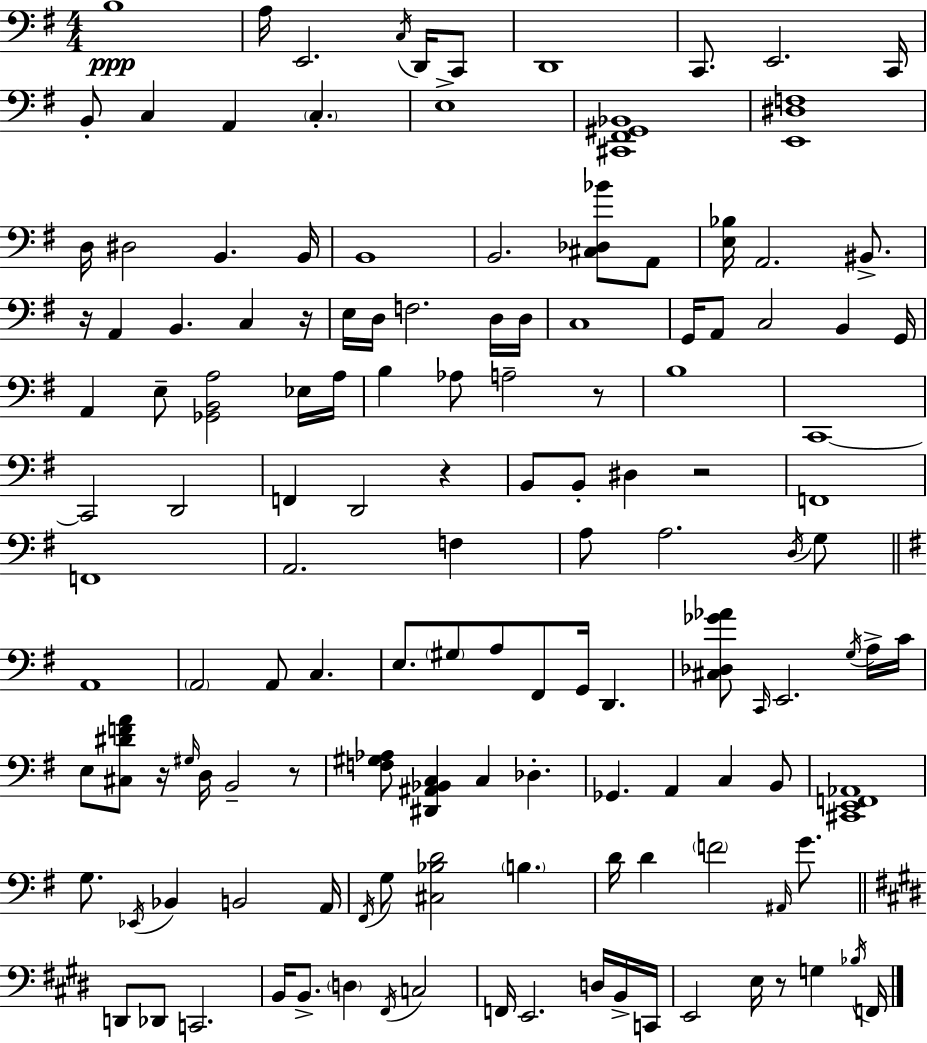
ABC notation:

X:1
T:
M:4/4
L:1/8
K:Em clef=bass
!ppp!B,8 | A,/2 E,,6 {/C,/2} D,,/2 C,, | D,,8 | C,,3/2 E,,6 C,,/2 |
.B,, C,2 A,,2 .C,3 | !accent!E,8 | [^C,,F,,^G,,_B,,]8 | [E,,^D,=F,]8 |
D,/2 ^D,4 B,,3 B,,/2 | B,,8 | B,,6 [^C,_D,_B] A,, | [E,_B,]/2 A,,6 !accent!^B,,3/2 |
z/2 A,,2 B,,3 C,2 z/2 | E,/2 D,/2 =F,6 D,/2 D,/2 | C,8 | G,,/2 A,, C,4 B,,2 G,,/2 |
A,,2 !tenuto!E, [_G,,B,,A,]4 _E,/2 A,/2 | B,2 _A, !tenuto!=A,4 z | B,8 | C,,8- |
C,,4 D,,4 | =F,,2 D,,4 z2 | B,, .B,, ^D,2 z4 | =F,,8 |
=F,,8 | A,,6 =F,2 | A, A,6 {/D,/2} G, ||
K:G clef=bass
A,,8 | A,,4 A,, C,3 | E,3/2 ^G, A, F,, =G,,/2 D,,3 | [^C,_D,_G_A] {=C,,/2} E,,6 {/=G,/2} !accent!=A,/2 =C/2 |
E, [^C,^D=FA] z/2 {^G,/2} =D,/2 !tenuto!B,,4 z | [=F,^G,_A,] [^D,,^A,,_B,,C,]2 C,2 ._D,3 | _G,,3 A,,2 C,2 B,, | [^C,,E,,=F,,_A,,]8 |
G,3/2 {/_E,,/2} _B,,2 =B,,4 A,,/2 | {/F,,/2} G, [^C,_B,D]4 =B,3 | D/2 D2 =F4 {^A,,/2} G3/2 ||
K:E clef=bass
=D,, _D,, =C,,6 | B,,/2 !accent!B,,3/2 =D,2 {/F,,/2} =C,4 | =F,,/2 E,,6 =D,/2 !accent!B,,/2 =C,,/2 | E,,4 E,/2 z =G,2 {/_B,/2} =F,,/2 |]